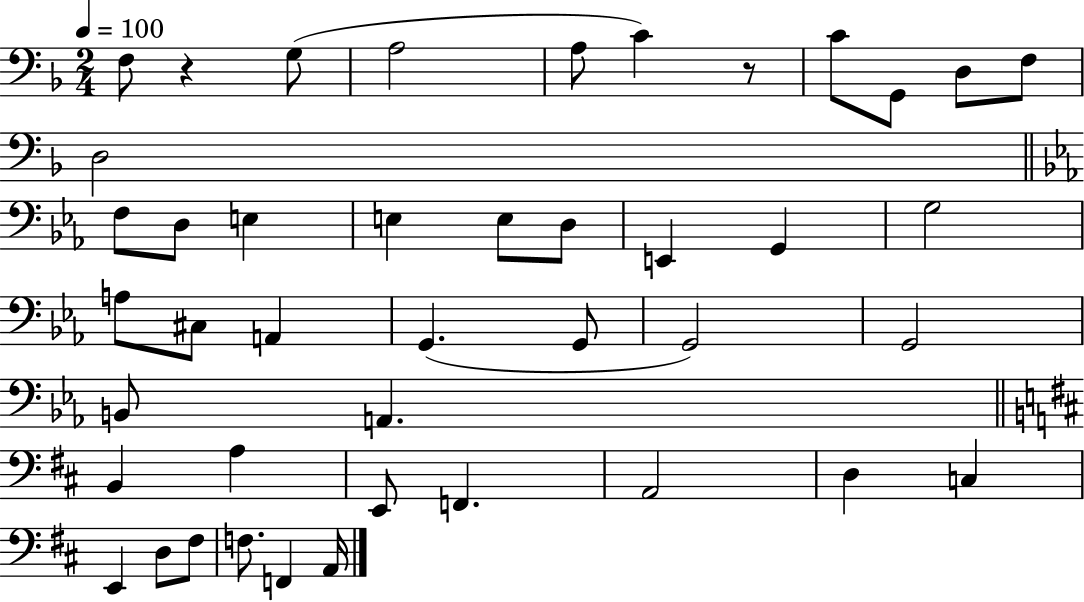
{
  \clef bass
  \numericTimeSignature
  \time 2/4
  \key f \major
  \tempo 4 = 100
  f8 r4 g8( | a2 | a8 c'4) r8 | c'8 g,8 d8 f8 | \break d2 | \bar "||" \break \key ees \major f8 d8 e4 | e4 e8 d8 | e,4 g,4 | g2 | \break a8 cis8 a,4 | g,4.( g,8 | g,2) | g,2 | \break b,8 a,4. | \bar "||" \break \key d \major b,4 a4 | e,8 f,4. | a,2 | d4 c4 | \break e,4 d8 fis8 | f8. f,4 a,16 | \bar "|."
}